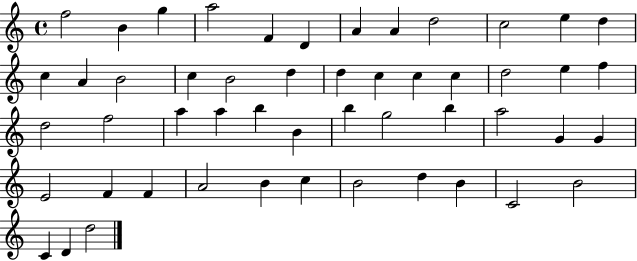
X:1
T:
M:C
L:1/8
K:C
f4 B2 g2 | a4 F2 D2 | A2 A2 d4 | c4 e2 d2 |
c2 A2 B4 | c2 B4 d2 | d2 c2 c2 c2 | d4 e2 f2 |
d4 f4 | a2 a2 b2 B2 | b2 g4 b2 | a4 G2 G2 |
E4 F2 F2 | A4 B2 c2 | B4 d2 B2 | C4 B4 |
C2 D2 d4 |]